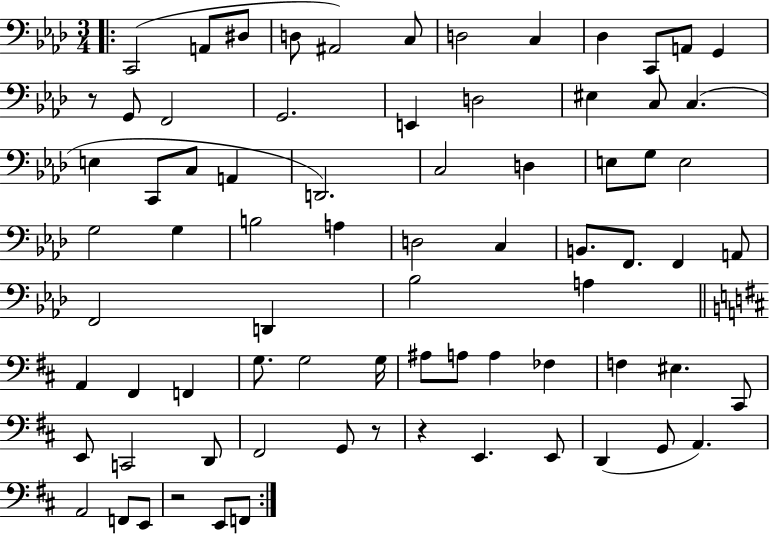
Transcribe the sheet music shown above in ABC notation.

X:1
T:
M:3/4
L:1/8
K:Ab clef=bass
|: (C,,4 =A,, ^D, | =D, ^A,,4) C, | =D,4 C,2 | D,2 C,, =A,, G,,2 |
z G,, F,,4 | G,,6 | =E,,2 =D,4 | ^E,2 C, (C,3 |
=E,2 C,, C, =A,,2 | =D,,6) | C,4 =D,2 | =E, G, =E,4 |
G,4 G,2 | =B,4 =A,2 | =D,4 C,2 | =B,,3/2 F,,3/2 F,,2 =A,, |
F,,4 =D,,2 | B,4 =A,2 ||
K:D clef=bass
A,,2 F,,2 =F,,2 | G,3/2 G,4 G,/2 | ^A, =A, =A,2 _F,2 | =F,2 ^E,3 C,, |
E,, =C,,4 D,, | F,,4 G,, z | z2 E,,3 E,, | (D,,2 G,, A,,3) |
A,,4 =F,, E,, | z4 E,, =F,, :|